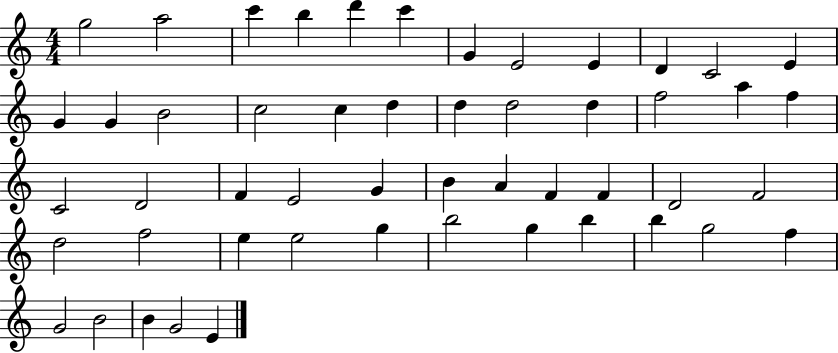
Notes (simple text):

G5/h A5/h C6/q B5/q D6/q C6/q G4/q E4/h E4/q D4/q C4/h E4/q G4/q G4/q B4/h C5/h C5/q D5/q D5/q D5/h D5/q F5/h A5/q F5/q C4/h D4/h F4/q E4/h G4/q B4/q A4/q F4/q F4/q D4/h F4/h D5/h F5/h E5/q E5/h G5/q B5/h G5/q B5/q B5/q G5/h F5/q G4/h B4/h B4/q G4/h E4/q